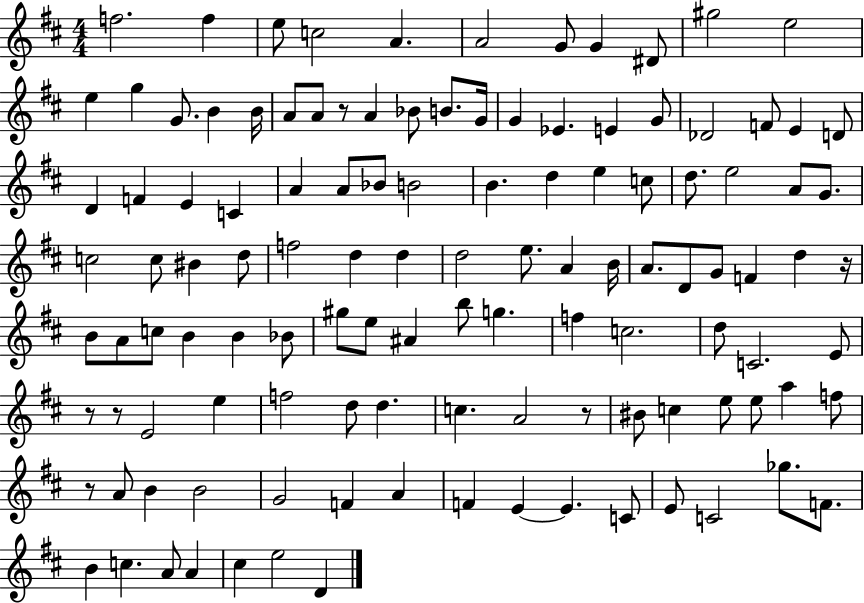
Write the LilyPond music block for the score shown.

{
  \clef treble
  \numericTimeSignature
  \time 4/4
  \key d \major
  f''2. f''4 | e''8 c''2 a'4. | a'2 g'8 g'4 dis'8 | gis''2 e''2 | \break e''4 g''4 g'8. b'4 b'16 | a'8 a'8 r8 a'4 bes'8 b'8. g'16 | g'4 ees'4. e'4 g'8 | des'2 f'8 e'4 d'8 | \break d'4 f'4 e'4 c'4 | a'4 a'8 bes'8 b'2 | b'4. d''4 e''4 c''8 | d''8. e''2 a'8 g'8. | \break c''2 c''8 bis'4 d''8 | f''2 d''4 d''4 | d''2 e''8. a'4 b'16 | a'8. d'8 g'8 f'4 d''4 r16 | \break b'8 a'8 c''8 b'4 b'4 bes'8 | gis''8 e''8 ais'4 b''8 g''4. | f''4 c''2. | d''8 c'2. e'8 | \break r8 r8 e'2 e''4 | f''2 d''8 d''4. | c''4. a'2 r8 | bis'8 c''4 e''8 e''8 a''4 f''8 | \break r8 a'8 b'4 b'2 | g'2 f'4 a'4 | f'4 e'4~ e'4. c'8 | e'8 c'2 ges''8. f'8. | \break b'4 c''4. a'8 a'4 | cis''4 e''2 d'4 | \bar "|."
}